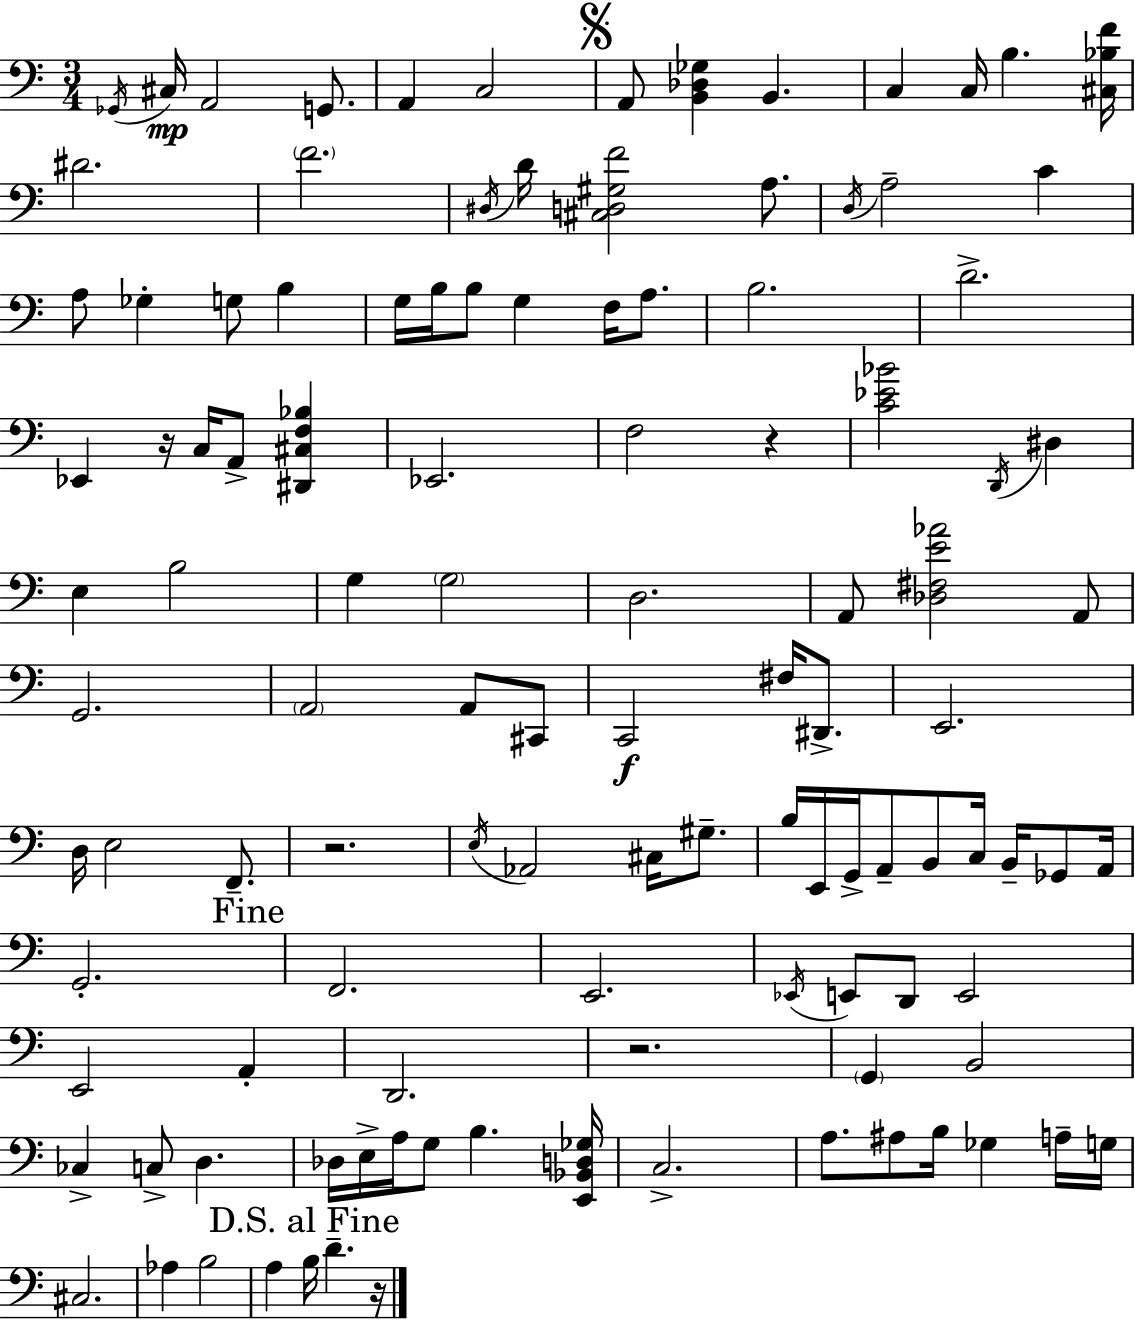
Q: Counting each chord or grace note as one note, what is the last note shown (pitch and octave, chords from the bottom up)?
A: D4